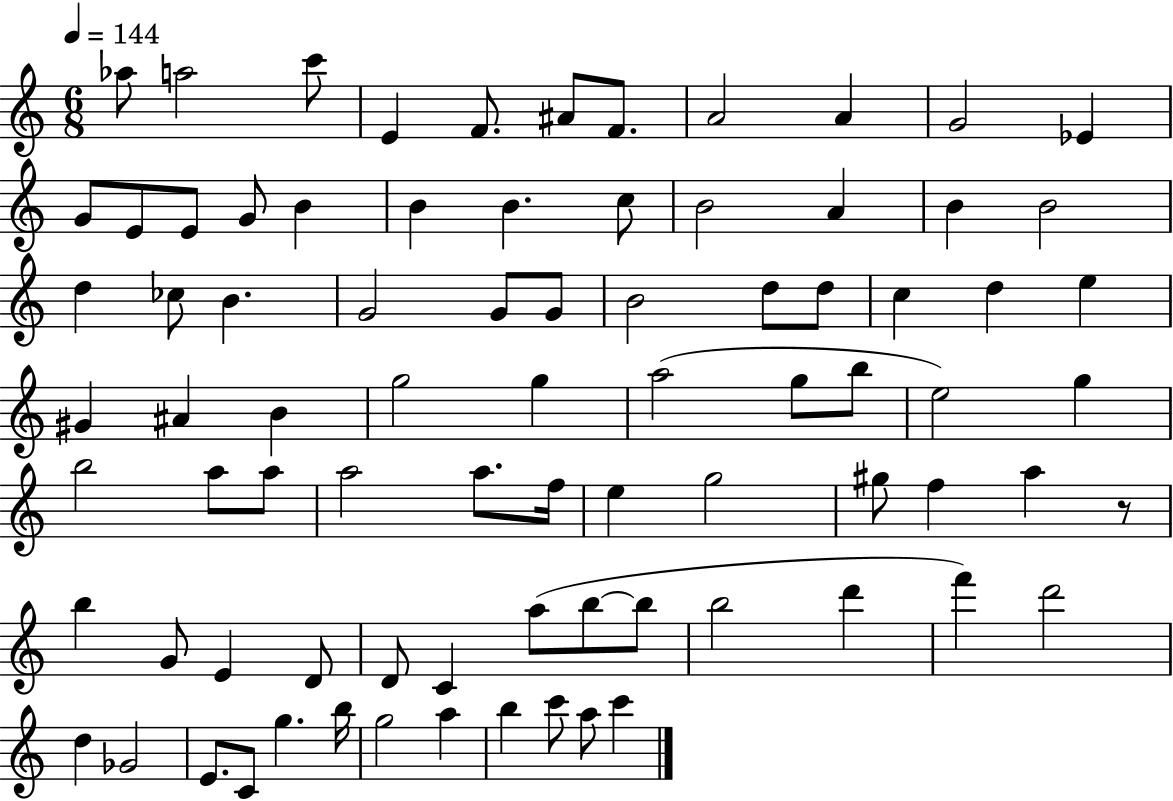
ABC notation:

X:1
T:
M:6/8
L:1/8
Q:1/4=144
K:C
_a =a4 c' | E2 F3/2 ^A F3/2 | A4 A2 | G4 _E2 |
G E E G B2 | B2 B3 c | B4 A2 | B2 B4 |
d2 _c B3 | G4 G G | B4 d d | c2 d2 e2 |
^G2 ^A2 B2 | g4 g2 | (a4 g b | e4) g2 |
b4 a a | a4 a3/2 f/2 | e2 g4 | ^g f2 a2 z |
b2 G E2 D | D C2 (a b- b | b4 d'2 | f'2) d'4 |
d2 _G4 | E3/2 C g3 b/2 | g4 a2 | b2 c' a c'2 |]